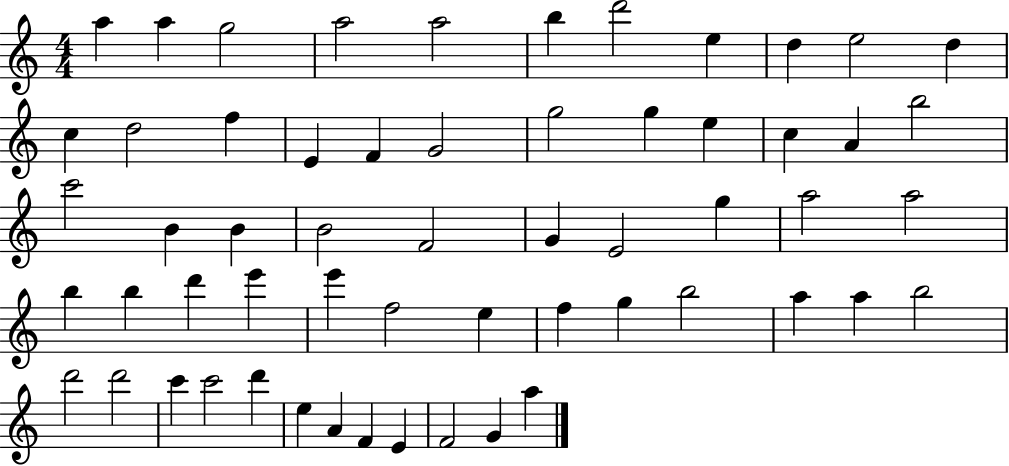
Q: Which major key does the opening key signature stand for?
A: C major